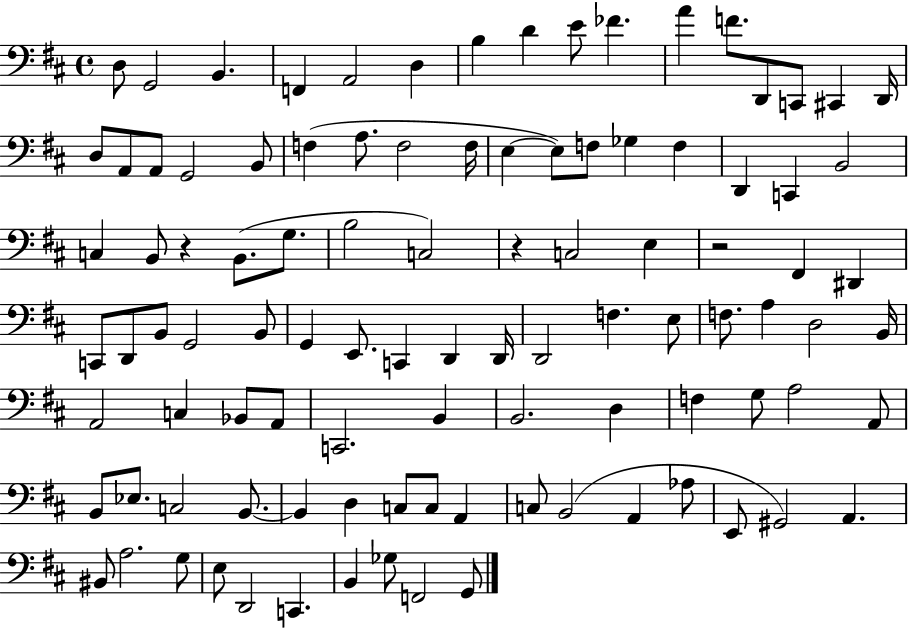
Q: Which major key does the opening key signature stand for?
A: D major